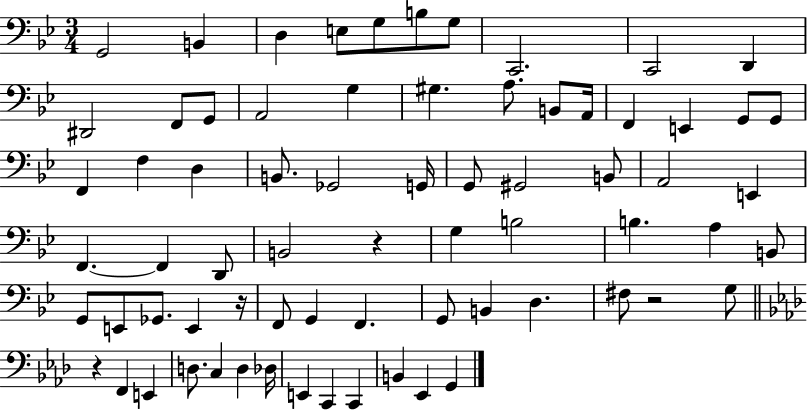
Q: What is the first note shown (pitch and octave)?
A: G2